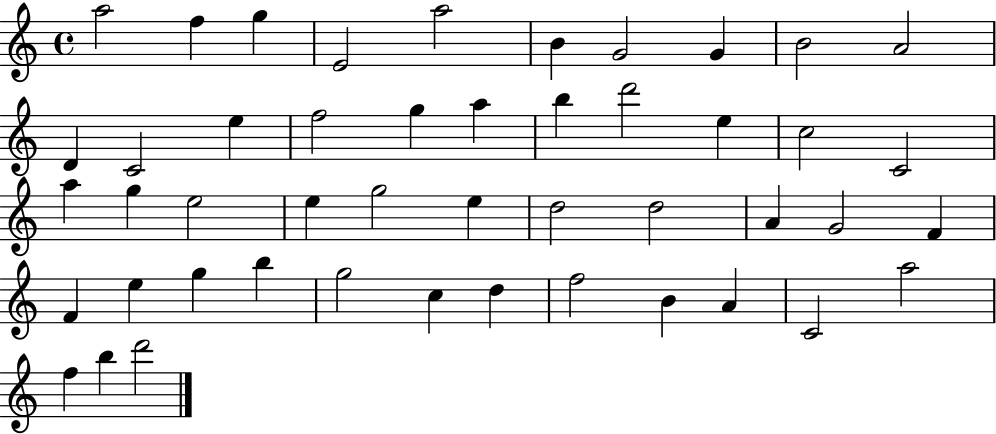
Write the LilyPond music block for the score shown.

{
  \clef treble
  \time 4/4
  \defaultTimeSignature
  \key c \major
  a''2 f''4 g''4 | e'2 a''2 | b'4 g'2 g'4 | b'2 a'2 | \break d'4 c'2 e''4 | f''2 g''4 a''4 | b''4 d'''2 e''4 | c''2 c'2 | \break a''4 g''4 e''2 | e''4 g''2 e''4 | d''2 d''2 | a'4 g'2 f'4 | \break f'4 e''4 g''4 b''4 | g''2 c''4 d''4 | f''2 b'4 a'4 | c'2 a''2 | \break f''4 b''4 d'''2 | \bar "|."
}